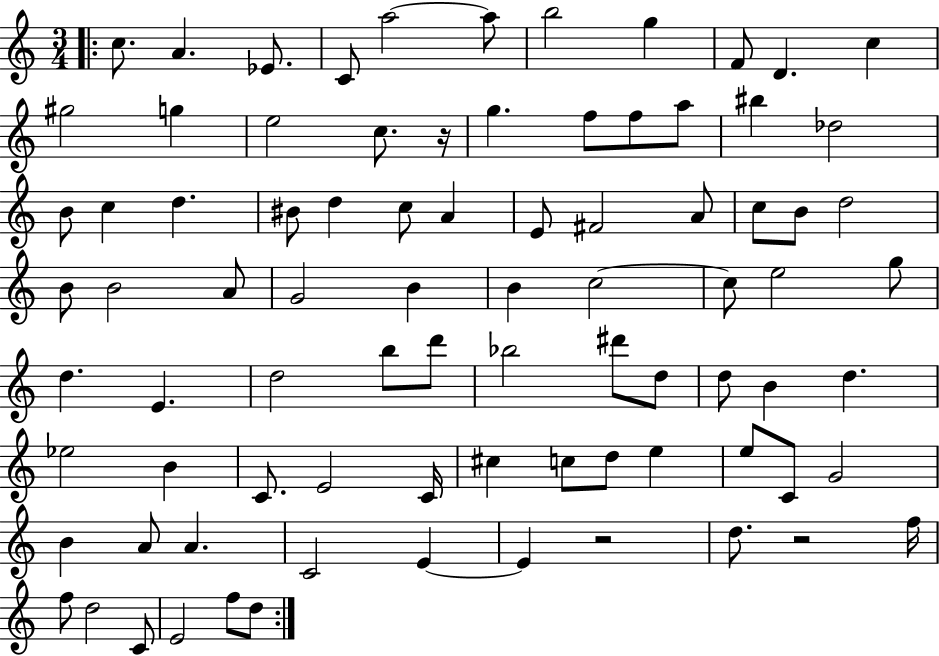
C5/e. A4/q. Eb4/e. C4/e A5/h A5/e B5/h G5/q F4/e D4/q. C5/q G#5/h G5/q E5/h C5/e. R/s G5/q. F5/e F5/e A5/e B#5/q Db5/h B4/e C5/q D5/q. B#4/e D5/q C5/e A4/q E4/e F#4/h A4/e C5/e B4/e D5/h B4/e B4/h A4/e G4/h B4/q B4/q C5/h C5/e E5/h G5/e D5/q. E4/q. D5/h B5/e D6/e Bb5/h D#6/e D5/e D5/e B4/q D5/q. Eb5/h B4/q C4/e. E4/h C4/s C#5/q C5/e D5/e E5/q E5/e C4/e G4/h B4/q A4/e A4/q. C4/h E4/q E4/q R/h D5/e. R/h F5/s F5/e D5/h C4/e E4/h F5/e D5/e